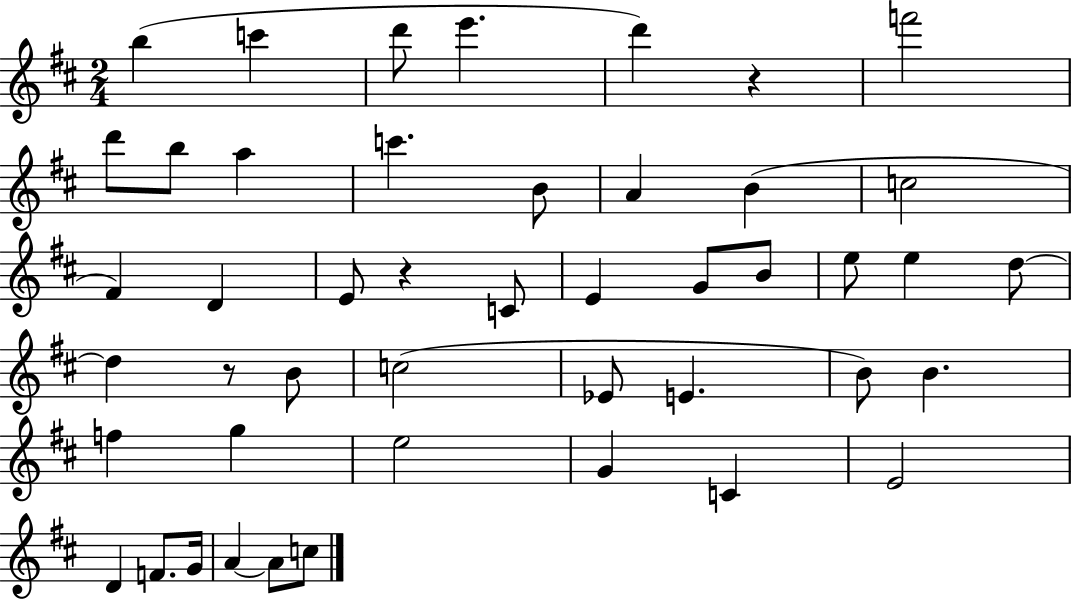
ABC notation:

X:1
T:
M:2/4
L:1/8
K:D
(b2 =c'2 | d' e'3 | d'2) z2 | =f'4 |
d' b a2 | =c'3 B | A2 (B2 | =c4 |
F2) D2 | E z2 =C | E2 G B | e e2 d- |
d2 z B | (=c4 | _E =E3 | B) B3 |
=f2 g2 | e4 | G2 =C2 | E4 |
D2 =F3/2 G/2 | A2- A =c |]